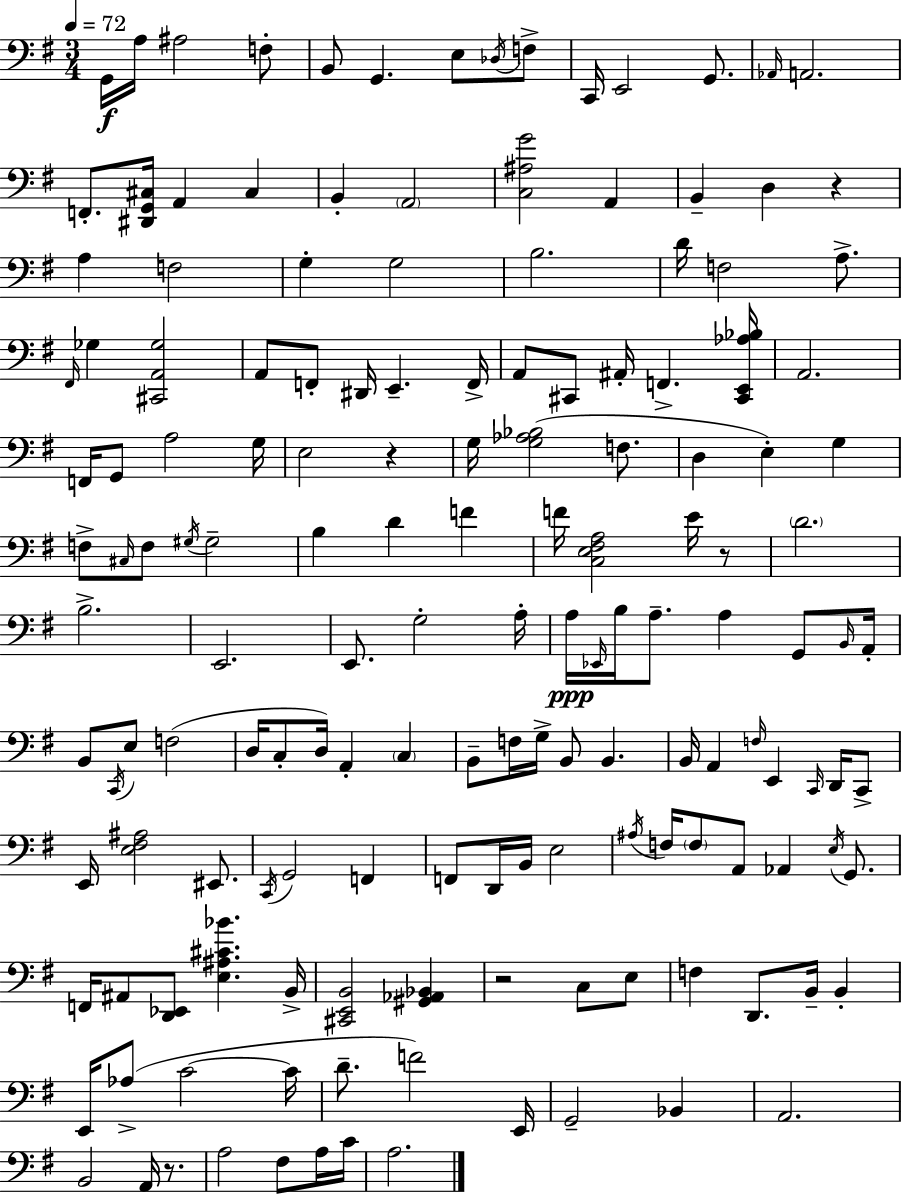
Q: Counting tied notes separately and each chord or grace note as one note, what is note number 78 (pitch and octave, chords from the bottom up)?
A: A3